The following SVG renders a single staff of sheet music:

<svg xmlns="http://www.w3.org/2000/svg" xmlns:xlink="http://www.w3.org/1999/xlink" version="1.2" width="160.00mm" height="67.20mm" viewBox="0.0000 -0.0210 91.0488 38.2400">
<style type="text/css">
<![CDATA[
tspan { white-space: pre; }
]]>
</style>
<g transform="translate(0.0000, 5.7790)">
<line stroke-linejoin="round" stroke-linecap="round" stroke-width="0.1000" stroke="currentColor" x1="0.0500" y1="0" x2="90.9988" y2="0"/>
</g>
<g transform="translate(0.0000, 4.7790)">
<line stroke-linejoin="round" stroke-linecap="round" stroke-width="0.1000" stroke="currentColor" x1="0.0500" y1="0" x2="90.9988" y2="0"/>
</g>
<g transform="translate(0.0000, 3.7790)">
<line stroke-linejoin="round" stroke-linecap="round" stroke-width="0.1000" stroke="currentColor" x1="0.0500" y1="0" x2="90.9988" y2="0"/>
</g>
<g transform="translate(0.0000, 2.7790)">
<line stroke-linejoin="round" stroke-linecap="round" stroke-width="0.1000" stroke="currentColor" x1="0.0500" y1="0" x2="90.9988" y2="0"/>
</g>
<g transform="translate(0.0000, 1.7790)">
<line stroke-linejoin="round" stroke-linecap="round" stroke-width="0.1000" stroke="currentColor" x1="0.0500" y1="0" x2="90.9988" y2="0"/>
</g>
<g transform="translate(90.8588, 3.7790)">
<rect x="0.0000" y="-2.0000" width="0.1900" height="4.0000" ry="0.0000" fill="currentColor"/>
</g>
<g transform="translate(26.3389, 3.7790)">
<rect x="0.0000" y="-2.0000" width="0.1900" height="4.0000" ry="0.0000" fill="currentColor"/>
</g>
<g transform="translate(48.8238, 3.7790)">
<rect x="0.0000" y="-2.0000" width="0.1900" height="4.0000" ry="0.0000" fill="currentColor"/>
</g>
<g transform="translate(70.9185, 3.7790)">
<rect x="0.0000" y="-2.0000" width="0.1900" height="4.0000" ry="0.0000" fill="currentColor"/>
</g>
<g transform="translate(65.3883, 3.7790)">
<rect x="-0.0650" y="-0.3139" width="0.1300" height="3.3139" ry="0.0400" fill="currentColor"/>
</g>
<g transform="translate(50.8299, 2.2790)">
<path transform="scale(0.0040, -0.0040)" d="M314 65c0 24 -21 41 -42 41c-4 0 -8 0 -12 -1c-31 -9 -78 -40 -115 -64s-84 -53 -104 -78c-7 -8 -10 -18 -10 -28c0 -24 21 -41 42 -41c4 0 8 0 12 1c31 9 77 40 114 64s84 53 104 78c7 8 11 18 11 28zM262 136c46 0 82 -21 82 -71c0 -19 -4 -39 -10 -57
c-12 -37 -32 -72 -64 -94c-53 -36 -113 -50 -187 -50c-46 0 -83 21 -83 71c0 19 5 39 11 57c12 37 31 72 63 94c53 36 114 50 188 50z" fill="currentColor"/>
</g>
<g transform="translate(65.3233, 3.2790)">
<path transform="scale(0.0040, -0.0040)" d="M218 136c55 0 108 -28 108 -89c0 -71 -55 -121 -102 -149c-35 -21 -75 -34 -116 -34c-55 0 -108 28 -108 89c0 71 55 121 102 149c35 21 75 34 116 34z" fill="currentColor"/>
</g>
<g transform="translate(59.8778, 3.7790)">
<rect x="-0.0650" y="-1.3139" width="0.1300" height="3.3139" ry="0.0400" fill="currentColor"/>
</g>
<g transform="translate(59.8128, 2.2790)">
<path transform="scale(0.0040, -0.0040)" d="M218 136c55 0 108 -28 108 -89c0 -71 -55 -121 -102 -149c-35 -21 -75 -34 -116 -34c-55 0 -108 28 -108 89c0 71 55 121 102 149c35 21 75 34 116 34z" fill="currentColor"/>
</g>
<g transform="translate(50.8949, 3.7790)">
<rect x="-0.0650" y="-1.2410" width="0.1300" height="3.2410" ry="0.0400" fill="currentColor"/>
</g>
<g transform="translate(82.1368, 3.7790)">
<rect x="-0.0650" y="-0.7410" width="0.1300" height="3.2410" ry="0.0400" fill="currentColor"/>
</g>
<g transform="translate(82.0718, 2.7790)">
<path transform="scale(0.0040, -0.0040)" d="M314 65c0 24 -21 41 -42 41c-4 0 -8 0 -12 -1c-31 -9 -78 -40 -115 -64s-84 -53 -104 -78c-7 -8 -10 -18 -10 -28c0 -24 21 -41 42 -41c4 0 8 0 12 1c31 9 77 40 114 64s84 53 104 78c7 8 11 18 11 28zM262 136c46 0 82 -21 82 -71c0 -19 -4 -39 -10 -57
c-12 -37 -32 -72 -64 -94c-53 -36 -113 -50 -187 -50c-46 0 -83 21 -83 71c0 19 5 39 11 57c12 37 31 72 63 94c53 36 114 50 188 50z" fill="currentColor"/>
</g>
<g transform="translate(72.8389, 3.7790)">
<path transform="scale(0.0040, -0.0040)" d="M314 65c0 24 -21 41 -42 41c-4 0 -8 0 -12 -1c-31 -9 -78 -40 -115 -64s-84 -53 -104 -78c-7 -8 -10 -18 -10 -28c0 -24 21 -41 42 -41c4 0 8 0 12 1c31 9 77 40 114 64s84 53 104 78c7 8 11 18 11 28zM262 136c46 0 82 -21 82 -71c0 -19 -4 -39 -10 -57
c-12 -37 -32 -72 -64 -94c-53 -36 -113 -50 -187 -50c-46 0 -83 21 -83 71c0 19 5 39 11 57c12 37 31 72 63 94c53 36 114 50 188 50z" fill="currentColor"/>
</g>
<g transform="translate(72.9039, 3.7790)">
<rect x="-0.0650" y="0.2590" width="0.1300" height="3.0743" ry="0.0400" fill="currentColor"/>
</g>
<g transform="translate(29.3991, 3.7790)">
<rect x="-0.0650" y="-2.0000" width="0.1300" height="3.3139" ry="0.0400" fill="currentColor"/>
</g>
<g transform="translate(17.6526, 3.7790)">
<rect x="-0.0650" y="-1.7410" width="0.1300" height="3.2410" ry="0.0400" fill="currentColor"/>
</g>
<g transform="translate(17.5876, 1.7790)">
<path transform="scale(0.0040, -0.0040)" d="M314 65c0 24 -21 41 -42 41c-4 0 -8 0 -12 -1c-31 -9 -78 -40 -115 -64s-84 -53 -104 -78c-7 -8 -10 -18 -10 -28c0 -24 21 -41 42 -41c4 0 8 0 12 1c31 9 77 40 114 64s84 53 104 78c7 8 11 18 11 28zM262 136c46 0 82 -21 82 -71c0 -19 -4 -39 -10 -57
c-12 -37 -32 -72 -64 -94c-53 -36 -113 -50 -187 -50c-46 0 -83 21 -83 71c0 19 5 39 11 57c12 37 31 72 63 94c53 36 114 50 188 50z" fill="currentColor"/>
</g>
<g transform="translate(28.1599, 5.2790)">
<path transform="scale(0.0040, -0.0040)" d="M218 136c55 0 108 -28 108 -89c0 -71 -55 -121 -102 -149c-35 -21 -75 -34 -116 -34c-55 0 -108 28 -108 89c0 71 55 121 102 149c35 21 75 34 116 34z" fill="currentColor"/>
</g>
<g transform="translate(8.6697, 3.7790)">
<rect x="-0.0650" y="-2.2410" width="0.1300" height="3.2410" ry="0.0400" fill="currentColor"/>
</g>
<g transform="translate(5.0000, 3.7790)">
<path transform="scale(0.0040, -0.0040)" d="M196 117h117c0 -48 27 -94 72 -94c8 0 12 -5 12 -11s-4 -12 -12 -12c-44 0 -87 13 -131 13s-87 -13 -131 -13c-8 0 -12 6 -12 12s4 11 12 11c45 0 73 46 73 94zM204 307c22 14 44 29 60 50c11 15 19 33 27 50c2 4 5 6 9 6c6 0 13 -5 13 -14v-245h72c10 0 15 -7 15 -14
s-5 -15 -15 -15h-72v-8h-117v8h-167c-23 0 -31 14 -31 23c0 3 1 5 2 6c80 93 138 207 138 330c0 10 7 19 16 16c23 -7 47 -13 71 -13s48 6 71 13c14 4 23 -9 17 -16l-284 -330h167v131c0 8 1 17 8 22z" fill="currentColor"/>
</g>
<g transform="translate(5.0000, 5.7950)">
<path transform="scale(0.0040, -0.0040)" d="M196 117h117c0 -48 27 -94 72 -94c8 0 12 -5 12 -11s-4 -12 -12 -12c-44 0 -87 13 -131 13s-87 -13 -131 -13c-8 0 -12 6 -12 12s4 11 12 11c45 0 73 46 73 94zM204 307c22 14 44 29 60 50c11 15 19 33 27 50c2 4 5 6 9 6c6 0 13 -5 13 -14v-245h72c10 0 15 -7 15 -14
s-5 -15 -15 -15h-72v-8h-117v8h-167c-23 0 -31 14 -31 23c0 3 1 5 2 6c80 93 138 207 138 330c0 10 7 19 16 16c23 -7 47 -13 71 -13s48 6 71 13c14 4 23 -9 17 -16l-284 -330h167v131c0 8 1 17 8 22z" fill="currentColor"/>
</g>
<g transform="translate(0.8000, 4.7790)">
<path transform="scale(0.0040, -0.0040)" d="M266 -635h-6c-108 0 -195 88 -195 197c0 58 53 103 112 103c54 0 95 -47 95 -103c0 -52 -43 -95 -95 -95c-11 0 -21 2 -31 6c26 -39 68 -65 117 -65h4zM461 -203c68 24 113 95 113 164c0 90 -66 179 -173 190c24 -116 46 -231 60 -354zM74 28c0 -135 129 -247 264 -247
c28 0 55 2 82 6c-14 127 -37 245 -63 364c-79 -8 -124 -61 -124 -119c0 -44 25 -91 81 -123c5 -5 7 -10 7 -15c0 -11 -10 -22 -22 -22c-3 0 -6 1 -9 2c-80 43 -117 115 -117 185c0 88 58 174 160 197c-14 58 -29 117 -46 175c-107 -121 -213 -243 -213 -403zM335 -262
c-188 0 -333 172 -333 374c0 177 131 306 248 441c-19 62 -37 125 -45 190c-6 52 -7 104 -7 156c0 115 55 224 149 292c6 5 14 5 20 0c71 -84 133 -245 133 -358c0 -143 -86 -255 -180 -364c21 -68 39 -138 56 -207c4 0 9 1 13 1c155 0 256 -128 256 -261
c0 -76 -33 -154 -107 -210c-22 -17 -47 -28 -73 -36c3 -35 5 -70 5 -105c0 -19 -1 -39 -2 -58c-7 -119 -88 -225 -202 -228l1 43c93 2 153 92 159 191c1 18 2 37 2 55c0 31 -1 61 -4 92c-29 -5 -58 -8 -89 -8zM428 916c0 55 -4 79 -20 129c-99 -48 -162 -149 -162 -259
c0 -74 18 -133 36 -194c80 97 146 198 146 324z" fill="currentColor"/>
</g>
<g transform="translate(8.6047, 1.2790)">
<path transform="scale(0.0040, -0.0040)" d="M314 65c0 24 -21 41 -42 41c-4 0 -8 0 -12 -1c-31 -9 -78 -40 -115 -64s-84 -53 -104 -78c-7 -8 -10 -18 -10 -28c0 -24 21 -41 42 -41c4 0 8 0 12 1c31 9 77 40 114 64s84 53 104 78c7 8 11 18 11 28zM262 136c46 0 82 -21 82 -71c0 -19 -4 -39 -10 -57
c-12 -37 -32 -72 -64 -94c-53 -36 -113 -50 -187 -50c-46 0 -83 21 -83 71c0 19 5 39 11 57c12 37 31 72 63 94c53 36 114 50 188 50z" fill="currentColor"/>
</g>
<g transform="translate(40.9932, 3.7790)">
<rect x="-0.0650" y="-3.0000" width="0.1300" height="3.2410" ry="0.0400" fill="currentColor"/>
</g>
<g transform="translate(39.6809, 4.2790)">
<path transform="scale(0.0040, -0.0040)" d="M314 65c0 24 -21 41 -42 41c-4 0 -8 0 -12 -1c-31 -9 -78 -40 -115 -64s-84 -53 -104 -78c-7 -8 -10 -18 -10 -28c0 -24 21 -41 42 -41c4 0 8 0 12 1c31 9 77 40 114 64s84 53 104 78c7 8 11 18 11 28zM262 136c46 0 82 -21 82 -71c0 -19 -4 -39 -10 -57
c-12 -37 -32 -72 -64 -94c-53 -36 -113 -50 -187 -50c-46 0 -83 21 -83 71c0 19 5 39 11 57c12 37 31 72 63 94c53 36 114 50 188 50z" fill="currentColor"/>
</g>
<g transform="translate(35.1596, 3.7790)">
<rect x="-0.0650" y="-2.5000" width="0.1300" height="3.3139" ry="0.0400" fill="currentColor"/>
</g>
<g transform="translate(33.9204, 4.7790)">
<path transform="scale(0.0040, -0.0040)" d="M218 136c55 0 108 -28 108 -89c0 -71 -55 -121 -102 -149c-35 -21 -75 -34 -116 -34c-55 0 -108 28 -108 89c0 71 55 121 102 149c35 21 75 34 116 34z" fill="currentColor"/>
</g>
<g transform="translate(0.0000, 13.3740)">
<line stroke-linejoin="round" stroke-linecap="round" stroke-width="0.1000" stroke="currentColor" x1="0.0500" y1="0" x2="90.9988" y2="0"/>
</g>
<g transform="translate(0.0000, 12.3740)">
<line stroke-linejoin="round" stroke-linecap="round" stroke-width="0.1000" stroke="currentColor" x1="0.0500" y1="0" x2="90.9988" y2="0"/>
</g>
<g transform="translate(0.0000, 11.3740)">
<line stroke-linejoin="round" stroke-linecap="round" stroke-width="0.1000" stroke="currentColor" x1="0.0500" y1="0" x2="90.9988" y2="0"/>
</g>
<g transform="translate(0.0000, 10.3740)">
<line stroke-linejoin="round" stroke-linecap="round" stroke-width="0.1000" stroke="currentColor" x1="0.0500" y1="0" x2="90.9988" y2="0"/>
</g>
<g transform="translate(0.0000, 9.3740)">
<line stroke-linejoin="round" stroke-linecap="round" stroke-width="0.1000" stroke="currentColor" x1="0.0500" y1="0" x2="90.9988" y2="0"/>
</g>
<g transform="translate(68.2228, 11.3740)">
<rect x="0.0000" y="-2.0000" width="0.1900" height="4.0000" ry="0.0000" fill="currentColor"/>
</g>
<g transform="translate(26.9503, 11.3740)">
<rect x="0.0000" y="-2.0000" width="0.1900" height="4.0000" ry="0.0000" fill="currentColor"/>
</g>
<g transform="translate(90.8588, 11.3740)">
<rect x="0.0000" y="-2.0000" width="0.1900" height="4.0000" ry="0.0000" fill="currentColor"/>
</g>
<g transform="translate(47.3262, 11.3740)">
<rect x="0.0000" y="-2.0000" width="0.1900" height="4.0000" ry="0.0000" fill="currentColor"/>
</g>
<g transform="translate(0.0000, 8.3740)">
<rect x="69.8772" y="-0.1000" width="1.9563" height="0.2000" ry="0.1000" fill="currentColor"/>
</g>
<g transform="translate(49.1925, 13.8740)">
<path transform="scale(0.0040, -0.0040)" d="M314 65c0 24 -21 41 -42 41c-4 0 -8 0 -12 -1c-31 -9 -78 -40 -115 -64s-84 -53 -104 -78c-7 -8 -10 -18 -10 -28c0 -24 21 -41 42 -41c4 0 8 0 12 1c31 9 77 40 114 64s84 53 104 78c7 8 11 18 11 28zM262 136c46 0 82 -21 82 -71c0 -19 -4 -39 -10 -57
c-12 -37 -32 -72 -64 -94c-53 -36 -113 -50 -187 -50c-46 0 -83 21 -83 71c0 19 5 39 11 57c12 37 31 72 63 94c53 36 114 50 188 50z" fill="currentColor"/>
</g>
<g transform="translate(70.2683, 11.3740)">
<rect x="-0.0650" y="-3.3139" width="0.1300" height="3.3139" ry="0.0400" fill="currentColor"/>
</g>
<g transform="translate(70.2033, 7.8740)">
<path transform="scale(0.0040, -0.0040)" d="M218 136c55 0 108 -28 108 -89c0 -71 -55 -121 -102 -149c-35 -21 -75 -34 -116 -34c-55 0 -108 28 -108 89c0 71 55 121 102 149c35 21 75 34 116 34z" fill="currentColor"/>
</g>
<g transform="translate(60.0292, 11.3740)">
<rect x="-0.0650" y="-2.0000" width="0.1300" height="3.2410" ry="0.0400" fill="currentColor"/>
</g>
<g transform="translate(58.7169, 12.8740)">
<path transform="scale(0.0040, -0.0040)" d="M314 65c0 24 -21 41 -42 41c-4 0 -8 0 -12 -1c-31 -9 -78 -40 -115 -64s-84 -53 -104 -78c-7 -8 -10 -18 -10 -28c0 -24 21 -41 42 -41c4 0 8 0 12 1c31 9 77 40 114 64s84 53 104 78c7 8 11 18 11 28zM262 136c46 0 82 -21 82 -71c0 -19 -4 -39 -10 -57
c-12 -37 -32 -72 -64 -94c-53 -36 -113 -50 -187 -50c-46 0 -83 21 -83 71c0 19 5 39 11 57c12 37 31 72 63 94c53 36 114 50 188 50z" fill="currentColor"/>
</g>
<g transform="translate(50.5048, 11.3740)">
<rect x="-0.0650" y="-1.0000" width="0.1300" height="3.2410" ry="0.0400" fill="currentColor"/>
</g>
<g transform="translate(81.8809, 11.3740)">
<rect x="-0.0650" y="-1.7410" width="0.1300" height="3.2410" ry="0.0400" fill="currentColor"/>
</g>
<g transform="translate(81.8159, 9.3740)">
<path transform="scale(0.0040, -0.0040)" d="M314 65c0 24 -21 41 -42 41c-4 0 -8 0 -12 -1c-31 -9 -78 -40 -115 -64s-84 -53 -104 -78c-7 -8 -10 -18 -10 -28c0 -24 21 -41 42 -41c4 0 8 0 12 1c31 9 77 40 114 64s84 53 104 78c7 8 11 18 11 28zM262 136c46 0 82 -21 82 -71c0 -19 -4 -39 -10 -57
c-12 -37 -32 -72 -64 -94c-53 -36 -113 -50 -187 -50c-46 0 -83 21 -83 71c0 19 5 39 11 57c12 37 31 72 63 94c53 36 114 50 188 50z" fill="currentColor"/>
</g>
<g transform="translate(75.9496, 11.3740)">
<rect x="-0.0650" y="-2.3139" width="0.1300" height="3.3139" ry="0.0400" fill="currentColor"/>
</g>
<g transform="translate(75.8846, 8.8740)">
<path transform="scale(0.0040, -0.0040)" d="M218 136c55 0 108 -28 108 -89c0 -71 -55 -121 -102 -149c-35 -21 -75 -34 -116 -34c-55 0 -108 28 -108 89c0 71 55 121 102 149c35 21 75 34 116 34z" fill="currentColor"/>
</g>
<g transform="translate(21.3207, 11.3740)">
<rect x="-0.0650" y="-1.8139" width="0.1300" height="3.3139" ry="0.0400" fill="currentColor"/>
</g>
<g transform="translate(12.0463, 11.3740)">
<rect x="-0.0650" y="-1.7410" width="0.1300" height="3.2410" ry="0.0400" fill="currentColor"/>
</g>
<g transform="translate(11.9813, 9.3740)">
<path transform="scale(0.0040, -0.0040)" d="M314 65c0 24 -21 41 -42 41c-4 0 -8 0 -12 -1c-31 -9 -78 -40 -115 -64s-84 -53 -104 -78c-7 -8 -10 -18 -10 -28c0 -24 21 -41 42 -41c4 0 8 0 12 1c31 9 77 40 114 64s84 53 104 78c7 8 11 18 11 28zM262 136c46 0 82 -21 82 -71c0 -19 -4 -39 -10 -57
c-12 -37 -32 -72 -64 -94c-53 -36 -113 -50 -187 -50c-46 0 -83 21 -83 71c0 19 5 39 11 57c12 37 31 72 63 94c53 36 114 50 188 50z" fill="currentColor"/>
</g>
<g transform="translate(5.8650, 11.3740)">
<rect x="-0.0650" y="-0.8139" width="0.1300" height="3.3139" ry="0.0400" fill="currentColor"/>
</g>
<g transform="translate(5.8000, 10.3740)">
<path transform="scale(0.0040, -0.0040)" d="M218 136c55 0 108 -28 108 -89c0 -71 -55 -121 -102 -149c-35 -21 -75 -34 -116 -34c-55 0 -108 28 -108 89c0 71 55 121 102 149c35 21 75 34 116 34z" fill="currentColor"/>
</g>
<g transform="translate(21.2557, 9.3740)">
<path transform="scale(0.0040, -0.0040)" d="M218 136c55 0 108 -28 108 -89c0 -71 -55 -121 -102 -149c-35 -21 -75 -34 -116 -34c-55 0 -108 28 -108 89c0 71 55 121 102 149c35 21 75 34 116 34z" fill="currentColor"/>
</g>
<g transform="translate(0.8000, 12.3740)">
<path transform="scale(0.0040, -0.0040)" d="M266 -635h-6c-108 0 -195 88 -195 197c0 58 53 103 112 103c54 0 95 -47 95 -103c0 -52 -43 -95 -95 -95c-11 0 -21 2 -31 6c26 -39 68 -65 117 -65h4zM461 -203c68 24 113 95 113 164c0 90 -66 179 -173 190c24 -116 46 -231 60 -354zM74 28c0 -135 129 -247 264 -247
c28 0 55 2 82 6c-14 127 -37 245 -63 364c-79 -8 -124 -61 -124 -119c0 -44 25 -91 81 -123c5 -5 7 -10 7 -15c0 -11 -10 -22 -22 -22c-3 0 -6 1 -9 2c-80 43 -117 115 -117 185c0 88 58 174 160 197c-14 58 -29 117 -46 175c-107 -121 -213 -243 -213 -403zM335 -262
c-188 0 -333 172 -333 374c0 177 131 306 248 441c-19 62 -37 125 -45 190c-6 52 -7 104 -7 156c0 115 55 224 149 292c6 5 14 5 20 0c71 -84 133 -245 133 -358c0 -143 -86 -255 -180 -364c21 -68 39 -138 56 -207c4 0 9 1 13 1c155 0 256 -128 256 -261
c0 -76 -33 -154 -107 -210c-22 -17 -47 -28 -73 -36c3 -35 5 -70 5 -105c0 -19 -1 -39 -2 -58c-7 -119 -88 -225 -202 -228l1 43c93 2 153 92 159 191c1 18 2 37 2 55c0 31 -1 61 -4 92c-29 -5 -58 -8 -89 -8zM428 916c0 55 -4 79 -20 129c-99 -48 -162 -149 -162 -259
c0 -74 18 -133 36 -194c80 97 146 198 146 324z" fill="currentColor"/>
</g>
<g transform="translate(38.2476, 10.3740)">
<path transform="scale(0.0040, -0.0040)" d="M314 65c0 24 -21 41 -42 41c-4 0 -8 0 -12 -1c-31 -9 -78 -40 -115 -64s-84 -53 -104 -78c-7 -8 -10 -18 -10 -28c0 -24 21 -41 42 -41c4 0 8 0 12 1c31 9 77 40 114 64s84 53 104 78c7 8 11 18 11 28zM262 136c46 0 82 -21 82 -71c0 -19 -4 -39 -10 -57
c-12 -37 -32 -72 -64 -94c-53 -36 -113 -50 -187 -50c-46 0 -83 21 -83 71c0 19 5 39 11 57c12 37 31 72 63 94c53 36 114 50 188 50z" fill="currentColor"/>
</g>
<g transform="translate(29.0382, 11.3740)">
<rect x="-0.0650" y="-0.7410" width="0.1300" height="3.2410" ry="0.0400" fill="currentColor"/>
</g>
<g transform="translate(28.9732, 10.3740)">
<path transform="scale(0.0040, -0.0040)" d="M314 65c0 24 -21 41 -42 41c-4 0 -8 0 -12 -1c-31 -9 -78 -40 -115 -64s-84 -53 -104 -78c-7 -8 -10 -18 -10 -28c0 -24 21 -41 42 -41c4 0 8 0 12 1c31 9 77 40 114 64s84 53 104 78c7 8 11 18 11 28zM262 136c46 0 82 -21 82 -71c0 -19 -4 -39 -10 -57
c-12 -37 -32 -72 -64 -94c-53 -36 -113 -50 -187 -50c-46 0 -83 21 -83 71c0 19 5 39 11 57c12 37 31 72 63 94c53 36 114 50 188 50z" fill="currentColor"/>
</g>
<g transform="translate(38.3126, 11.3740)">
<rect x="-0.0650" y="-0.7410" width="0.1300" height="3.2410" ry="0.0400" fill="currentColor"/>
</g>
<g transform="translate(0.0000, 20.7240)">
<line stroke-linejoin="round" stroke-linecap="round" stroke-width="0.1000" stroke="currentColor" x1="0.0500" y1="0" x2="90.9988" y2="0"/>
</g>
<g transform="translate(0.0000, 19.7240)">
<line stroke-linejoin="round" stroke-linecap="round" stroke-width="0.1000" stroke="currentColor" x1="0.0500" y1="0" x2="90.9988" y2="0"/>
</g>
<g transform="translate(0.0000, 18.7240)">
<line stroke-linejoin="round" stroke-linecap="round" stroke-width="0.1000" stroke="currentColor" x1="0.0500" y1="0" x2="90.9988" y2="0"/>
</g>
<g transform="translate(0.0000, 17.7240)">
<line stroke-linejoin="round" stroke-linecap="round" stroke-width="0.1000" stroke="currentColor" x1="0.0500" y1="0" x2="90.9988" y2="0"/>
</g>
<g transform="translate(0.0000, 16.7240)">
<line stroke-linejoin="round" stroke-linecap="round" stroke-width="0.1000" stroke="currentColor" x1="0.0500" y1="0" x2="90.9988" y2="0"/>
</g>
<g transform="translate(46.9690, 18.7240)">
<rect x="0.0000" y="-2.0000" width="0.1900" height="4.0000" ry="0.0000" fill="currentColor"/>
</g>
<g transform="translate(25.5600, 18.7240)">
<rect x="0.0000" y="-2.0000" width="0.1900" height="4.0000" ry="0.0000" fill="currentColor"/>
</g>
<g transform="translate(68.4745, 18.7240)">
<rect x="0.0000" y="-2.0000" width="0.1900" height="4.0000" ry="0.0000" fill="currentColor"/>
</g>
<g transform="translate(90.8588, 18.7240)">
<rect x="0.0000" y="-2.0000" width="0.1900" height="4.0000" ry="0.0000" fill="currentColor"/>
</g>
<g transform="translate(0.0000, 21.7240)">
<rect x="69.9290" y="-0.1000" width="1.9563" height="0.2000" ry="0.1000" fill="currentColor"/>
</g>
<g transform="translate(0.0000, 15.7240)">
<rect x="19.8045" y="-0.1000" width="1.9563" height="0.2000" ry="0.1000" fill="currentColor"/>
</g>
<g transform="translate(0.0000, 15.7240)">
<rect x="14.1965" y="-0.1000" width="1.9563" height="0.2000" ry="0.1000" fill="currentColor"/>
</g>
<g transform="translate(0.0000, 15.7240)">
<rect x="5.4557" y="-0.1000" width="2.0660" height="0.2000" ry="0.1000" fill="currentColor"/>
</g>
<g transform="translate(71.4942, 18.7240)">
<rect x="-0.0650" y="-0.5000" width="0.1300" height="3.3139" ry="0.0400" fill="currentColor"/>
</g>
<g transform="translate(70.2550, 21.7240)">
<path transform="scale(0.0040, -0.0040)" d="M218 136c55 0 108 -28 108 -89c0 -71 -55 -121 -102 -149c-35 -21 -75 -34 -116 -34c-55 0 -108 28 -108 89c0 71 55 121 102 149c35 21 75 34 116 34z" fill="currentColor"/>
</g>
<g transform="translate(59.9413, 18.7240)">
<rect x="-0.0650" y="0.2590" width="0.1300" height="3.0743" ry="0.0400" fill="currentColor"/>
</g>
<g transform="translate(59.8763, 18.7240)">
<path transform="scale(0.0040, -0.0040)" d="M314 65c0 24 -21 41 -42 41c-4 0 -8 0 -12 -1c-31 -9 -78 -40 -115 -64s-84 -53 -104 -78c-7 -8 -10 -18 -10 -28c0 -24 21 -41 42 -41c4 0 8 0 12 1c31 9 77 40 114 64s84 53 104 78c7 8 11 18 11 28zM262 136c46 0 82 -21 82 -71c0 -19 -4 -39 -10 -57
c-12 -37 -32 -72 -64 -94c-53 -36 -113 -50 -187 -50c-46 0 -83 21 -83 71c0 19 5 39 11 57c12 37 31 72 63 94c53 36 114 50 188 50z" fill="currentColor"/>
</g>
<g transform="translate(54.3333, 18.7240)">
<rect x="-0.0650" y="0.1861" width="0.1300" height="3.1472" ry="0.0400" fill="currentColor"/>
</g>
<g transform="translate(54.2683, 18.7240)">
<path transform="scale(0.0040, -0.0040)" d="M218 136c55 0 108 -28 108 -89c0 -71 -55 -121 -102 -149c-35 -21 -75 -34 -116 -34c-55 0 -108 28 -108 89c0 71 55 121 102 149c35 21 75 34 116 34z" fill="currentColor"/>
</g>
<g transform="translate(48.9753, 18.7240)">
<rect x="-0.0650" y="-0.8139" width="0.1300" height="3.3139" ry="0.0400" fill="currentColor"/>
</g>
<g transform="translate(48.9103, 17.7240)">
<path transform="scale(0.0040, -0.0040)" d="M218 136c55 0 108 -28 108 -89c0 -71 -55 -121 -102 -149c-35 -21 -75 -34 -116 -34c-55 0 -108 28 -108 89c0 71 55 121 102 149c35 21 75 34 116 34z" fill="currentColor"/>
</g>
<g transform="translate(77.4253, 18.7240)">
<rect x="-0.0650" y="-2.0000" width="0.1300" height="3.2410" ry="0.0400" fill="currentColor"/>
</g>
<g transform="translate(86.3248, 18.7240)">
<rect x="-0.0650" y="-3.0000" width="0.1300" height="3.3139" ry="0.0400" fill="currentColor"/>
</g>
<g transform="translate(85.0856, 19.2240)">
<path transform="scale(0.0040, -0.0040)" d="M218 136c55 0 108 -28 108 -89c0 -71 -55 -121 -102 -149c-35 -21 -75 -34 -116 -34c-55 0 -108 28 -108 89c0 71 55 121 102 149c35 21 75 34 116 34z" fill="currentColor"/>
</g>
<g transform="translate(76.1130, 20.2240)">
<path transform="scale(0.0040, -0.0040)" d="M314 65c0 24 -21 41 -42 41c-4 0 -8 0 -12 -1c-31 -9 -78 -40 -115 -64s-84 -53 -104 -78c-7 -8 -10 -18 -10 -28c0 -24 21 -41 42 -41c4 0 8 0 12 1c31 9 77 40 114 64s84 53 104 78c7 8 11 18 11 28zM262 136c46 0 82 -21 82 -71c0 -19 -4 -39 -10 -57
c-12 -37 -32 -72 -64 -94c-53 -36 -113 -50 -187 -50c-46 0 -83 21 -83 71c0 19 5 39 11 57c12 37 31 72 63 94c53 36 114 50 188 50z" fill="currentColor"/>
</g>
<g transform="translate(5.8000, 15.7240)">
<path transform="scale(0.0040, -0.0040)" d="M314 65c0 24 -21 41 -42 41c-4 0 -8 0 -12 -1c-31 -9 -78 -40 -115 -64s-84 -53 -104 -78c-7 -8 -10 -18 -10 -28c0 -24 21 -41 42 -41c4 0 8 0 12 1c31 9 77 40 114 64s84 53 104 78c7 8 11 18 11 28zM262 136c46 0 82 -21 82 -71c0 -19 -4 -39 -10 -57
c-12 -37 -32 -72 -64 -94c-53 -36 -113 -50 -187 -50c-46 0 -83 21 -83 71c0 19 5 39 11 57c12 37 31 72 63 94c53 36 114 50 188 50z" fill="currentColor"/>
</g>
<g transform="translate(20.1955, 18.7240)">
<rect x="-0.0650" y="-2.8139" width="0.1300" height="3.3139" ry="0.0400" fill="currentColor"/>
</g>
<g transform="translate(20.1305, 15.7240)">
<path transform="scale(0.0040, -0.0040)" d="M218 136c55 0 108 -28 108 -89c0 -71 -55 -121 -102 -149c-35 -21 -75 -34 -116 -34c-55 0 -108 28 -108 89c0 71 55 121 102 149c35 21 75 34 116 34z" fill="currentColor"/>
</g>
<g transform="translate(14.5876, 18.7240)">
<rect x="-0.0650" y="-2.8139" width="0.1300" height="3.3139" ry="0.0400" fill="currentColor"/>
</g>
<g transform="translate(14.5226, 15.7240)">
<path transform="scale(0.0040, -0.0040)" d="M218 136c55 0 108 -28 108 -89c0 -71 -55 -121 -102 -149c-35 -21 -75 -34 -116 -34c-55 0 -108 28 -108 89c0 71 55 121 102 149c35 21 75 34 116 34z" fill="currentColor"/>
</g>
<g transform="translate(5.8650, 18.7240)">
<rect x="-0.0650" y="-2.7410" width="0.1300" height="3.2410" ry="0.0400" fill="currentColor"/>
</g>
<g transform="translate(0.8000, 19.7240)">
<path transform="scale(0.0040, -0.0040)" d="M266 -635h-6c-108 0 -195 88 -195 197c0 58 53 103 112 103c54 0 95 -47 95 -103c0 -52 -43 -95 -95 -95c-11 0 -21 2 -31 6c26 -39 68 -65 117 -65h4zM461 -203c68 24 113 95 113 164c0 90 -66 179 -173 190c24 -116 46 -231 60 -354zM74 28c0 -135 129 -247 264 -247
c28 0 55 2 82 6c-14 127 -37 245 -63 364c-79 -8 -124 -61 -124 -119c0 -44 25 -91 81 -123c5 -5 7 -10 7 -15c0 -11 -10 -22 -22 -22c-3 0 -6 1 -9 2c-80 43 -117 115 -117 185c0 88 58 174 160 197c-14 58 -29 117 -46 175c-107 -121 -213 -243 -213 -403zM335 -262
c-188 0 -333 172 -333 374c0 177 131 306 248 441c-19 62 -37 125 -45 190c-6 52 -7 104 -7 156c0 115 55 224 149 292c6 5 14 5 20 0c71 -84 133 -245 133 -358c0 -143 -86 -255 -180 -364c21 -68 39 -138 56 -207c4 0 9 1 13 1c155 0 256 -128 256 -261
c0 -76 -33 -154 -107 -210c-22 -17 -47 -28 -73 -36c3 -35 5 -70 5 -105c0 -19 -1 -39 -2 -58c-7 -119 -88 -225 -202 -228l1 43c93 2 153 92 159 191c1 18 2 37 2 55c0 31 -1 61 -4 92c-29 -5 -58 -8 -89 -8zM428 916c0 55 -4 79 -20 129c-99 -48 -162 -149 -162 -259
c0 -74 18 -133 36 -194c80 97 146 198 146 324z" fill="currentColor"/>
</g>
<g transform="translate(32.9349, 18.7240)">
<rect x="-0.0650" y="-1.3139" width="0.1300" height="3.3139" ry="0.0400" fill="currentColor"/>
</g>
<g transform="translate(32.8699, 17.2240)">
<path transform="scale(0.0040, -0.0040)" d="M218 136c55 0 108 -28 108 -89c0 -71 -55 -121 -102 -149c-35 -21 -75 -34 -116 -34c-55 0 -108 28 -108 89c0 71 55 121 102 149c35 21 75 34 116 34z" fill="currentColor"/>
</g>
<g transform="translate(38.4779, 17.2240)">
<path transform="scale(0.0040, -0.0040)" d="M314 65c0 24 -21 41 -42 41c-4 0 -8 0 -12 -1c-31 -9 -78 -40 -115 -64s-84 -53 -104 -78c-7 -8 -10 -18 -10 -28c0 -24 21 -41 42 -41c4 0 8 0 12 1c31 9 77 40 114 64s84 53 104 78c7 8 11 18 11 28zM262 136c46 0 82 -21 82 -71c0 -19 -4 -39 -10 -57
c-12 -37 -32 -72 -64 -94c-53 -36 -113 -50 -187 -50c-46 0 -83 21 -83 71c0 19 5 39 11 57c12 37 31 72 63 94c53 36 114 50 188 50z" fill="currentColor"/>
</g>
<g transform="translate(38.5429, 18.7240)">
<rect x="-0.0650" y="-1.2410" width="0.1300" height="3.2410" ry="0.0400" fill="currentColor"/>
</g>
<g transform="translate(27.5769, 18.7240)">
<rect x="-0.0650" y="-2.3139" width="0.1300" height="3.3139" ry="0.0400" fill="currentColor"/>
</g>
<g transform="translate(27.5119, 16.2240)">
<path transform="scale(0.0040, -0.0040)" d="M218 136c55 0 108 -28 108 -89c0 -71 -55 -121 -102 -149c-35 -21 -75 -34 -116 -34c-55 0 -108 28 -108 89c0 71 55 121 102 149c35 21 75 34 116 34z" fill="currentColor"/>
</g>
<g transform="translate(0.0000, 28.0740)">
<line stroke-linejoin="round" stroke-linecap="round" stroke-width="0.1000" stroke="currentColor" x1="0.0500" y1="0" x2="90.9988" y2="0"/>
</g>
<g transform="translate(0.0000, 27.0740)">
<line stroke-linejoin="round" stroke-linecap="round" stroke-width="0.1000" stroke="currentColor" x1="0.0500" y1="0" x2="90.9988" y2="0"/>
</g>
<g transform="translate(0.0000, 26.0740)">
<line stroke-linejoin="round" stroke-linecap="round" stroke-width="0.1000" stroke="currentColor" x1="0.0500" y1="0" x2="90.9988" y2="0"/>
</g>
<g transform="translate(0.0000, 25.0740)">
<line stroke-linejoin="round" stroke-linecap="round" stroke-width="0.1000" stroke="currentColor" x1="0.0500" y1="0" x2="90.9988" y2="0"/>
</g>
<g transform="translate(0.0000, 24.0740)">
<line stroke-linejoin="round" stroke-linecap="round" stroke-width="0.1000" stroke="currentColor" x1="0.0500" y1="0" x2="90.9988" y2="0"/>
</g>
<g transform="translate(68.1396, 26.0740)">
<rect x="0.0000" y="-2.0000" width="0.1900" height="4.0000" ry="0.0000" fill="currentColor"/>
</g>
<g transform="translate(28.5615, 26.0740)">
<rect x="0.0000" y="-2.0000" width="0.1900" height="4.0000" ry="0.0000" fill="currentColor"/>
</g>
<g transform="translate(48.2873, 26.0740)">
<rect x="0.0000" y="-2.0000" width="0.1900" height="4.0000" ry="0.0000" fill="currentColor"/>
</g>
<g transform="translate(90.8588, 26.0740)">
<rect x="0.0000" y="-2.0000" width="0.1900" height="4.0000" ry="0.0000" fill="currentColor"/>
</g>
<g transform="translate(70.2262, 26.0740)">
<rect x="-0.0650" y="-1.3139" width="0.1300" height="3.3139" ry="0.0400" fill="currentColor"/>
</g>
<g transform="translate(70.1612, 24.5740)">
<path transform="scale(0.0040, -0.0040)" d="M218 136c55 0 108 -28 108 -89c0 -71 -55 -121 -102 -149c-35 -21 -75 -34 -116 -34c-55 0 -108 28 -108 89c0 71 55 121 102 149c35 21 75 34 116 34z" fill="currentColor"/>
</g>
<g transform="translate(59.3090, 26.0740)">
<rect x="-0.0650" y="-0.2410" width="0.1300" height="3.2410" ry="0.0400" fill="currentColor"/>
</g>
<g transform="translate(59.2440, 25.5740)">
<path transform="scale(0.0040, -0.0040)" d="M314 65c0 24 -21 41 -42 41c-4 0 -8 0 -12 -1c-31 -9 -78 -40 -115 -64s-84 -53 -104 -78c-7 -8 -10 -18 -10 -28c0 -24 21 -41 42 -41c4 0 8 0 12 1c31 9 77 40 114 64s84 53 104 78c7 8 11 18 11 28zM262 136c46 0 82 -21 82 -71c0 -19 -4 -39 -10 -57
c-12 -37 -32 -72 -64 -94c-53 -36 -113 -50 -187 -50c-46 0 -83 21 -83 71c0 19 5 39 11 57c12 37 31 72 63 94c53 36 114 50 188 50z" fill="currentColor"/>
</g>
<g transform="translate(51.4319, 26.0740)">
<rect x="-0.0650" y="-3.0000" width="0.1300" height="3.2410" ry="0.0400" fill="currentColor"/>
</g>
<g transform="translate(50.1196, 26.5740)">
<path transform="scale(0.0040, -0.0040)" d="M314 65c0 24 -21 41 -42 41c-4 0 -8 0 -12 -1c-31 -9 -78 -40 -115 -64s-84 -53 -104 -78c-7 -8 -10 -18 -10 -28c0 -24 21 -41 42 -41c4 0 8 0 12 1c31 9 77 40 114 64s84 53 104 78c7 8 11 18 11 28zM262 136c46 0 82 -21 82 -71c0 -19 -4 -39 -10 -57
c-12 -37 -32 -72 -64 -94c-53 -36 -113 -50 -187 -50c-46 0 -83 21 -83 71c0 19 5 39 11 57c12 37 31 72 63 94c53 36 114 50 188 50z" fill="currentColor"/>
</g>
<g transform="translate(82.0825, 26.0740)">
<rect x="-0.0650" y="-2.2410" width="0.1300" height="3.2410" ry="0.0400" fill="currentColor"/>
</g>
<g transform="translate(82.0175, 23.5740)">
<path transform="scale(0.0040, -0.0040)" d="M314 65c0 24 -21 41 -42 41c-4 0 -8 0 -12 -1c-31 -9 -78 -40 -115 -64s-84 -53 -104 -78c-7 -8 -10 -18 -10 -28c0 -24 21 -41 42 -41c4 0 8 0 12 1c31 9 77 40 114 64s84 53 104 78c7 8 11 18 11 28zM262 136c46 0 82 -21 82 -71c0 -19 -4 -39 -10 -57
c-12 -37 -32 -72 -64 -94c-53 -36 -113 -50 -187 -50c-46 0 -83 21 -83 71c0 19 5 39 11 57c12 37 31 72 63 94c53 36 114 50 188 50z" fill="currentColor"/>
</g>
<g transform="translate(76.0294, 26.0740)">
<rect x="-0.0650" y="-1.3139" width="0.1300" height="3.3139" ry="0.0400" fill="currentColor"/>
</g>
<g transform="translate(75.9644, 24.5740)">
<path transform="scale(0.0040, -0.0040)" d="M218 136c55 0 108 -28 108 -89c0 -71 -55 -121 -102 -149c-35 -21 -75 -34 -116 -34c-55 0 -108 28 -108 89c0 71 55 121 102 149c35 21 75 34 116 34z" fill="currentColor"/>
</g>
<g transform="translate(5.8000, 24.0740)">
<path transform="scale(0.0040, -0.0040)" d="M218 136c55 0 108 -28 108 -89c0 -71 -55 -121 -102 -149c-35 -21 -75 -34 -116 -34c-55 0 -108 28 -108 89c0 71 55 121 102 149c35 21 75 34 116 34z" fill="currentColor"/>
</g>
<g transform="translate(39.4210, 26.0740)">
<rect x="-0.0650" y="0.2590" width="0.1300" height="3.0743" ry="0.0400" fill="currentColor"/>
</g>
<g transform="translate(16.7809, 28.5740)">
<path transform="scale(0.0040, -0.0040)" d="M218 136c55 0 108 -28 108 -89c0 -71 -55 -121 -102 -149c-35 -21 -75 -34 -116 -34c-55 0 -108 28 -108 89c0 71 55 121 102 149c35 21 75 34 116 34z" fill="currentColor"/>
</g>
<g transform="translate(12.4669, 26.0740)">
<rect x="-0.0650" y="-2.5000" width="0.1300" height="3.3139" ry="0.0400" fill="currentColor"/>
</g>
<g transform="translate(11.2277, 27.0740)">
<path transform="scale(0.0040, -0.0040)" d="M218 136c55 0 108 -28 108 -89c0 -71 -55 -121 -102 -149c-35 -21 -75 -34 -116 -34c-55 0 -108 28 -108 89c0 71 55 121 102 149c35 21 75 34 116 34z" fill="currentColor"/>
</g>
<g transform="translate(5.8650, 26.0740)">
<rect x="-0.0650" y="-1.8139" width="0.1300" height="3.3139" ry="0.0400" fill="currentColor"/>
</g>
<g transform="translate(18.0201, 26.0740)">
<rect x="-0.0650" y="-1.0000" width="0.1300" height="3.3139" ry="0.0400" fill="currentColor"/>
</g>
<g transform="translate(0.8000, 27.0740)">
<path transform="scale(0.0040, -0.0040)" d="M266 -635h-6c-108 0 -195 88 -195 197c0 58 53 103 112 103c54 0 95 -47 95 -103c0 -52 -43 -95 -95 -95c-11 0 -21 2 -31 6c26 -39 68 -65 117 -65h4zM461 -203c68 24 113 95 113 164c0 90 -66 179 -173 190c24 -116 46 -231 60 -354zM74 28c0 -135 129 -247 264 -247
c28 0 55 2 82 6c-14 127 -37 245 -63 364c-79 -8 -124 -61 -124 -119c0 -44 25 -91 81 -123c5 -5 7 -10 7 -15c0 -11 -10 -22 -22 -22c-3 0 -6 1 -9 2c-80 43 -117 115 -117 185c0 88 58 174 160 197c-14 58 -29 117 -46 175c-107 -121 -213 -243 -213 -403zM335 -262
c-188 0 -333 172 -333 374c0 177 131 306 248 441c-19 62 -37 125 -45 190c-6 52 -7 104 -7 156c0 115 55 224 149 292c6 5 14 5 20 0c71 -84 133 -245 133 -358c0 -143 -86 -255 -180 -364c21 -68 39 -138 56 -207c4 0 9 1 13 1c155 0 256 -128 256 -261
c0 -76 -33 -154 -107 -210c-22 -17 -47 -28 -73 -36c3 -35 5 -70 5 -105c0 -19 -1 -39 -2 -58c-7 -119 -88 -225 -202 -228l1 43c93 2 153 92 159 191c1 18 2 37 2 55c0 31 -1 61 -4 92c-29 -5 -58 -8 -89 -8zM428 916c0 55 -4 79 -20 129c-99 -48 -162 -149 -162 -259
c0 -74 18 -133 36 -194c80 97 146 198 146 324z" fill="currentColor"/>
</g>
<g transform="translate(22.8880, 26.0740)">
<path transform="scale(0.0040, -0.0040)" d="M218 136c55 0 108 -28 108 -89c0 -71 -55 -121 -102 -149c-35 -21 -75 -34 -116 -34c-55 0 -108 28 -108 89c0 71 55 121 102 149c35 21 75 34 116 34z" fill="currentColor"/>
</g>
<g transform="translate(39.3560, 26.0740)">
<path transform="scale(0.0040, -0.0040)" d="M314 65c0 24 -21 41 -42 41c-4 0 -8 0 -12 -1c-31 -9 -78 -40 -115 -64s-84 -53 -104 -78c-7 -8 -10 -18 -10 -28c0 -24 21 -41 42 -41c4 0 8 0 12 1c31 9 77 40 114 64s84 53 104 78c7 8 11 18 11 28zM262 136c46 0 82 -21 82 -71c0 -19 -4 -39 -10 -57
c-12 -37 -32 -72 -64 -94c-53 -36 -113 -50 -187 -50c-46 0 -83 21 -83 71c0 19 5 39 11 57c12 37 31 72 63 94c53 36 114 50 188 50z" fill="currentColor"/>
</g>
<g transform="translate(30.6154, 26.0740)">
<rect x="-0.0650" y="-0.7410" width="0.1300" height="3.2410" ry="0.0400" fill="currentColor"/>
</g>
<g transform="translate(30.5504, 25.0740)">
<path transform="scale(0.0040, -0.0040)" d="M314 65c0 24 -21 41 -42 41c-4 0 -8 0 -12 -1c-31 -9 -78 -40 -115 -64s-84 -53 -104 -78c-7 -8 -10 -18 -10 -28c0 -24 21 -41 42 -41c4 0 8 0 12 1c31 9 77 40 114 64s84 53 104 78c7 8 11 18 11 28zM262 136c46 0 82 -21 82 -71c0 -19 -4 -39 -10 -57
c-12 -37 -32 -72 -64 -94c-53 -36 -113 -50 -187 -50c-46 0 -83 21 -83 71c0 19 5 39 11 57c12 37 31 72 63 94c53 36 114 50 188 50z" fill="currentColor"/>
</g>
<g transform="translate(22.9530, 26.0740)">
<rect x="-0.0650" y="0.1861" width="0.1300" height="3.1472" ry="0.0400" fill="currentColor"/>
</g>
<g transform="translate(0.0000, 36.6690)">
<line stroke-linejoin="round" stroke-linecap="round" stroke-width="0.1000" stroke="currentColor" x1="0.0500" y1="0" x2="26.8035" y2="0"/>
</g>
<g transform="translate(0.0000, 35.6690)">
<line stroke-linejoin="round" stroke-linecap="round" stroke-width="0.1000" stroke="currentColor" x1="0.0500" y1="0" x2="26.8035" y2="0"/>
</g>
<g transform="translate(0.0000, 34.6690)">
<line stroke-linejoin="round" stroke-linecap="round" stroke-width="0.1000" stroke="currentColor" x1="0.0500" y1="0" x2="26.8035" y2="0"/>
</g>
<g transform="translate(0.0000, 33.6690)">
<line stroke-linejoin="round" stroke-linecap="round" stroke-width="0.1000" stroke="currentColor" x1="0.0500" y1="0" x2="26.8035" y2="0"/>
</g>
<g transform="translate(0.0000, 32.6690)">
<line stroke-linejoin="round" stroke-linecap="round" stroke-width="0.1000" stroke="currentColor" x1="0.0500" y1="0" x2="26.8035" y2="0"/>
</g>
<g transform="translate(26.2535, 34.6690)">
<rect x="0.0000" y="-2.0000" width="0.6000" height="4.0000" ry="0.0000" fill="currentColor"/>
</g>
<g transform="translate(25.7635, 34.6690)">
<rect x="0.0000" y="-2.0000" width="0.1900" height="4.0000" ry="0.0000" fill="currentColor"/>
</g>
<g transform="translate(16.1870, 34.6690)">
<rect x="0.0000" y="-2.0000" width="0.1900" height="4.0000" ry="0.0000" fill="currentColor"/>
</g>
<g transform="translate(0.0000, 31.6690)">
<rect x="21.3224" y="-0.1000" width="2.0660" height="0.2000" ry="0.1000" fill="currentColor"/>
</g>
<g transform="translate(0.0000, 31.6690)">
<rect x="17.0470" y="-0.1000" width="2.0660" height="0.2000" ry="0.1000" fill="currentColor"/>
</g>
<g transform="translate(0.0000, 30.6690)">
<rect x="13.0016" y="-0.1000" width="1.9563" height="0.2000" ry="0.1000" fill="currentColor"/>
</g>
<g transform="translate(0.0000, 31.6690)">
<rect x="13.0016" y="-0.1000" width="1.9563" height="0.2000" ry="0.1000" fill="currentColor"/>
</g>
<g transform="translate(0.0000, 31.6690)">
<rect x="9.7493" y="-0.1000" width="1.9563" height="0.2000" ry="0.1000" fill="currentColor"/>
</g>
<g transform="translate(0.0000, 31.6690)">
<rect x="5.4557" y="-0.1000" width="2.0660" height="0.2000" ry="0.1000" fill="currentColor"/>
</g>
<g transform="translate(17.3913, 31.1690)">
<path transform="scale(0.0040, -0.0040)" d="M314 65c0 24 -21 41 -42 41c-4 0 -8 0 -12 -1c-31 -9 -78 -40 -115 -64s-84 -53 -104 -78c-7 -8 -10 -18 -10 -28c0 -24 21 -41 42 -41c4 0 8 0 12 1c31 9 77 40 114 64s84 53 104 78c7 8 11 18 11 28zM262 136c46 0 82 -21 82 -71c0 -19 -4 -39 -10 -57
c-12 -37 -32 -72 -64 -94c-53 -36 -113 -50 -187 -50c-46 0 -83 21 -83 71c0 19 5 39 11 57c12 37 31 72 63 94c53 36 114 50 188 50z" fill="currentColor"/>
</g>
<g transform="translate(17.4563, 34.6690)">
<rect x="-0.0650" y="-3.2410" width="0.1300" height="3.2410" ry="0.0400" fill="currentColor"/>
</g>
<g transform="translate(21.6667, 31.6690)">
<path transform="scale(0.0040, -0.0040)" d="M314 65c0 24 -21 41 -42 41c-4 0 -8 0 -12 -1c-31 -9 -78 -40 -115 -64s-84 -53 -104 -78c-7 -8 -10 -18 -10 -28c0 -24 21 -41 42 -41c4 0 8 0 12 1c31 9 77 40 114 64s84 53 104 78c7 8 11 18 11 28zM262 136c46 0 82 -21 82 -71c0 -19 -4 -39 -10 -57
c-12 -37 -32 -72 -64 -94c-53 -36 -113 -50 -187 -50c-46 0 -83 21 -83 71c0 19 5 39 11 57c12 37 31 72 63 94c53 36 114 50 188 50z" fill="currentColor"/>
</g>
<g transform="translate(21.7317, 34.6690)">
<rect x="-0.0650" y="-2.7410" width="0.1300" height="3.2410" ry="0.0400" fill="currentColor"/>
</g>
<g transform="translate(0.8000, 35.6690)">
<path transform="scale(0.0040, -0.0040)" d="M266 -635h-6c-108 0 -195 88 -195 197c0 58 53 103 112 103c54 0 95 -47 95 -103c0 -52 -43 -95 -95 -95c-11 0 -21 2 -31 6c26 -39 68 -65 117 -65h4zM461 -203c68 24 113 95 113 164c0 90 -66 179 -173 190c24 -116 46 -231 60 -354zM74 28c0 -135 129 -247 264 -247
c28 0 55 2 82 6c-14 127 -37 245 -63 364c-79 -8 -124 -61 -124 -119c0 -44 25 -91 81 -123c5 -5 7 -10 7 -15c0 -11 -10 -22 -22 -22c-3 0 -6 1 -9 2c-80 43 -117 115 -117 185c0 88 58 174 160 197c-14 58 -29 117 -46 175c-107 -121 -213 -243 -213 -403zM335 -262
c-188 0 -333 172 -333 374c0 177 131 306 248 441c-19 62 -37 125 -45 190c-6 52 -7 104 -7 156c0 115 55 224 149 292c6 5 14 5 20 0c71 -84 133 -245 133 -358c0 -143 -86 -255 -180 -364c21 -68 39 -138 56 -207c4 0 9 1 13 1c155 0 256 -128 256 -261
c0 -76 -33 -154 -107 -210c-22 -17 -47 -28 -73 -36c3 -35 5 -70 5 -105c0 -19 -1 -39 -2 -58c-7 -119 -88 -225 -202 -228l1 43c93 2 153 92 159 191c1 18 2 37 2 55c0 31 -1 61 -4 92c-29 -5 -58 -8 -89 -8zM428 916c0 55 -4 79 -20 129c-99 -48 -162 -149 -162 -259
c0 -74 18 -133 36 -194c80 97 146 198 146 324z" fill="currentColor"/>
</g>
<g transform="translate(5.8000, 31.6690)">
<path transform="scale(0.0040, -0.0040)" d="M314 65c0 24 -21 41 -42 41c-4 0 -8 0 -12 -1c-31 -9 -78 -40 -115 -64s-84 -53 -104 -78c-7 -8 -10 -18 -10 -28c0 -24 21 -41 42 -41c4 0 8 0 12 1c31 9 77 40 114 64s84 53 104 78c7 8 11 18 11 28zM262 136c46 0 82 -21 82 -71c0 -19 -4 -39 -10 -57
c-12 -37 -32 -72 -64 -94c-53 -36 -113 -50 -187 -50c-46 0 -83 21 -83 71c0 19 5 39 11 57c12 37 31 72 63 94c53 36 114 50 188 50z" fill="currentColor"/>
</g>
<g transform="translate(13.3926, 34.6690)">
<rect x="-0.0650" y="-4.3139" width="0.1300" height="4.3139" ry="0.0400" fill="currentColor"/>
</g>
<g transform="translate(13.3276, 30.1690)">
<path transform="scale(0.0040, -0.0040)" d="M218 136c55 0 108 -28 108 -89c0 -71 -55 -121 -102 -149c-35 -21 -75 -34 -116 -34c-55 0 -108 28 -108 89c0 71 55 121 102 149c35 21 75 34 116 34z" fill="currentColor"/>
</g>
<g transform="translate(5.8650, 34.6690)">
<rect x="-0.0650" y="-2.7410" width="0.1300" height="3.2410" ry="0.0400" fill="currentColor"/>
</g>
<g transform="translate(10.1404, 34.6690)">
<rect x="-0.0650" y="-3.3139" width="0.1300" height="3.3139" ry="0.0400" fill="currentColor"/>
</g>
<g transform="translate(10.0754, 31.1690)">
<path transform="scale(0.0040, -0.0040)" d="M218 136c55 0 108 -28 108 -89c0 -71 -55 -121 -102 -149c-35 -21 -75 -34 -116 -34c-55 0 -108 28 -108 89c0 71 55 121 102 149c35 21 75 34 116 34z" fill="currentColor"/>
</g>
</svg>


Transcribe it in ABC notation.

X:1
T:
M:4/4
L:1/8
K:C
g4 f4 | F2 G2 A4 | e4 e2 c2 | B4 d4 |
d2 f4 f2 | d4 d4 | D4 F4 | b2 g2 f4 |
a4 a2 a2 | g2 e2 e4 | d2 B2 B4 | C2 F4 A2 |
f2 G2 D2 B2 | d4 B4 | A4 c4 | e2 e2 g4 |
a4 b2 d'2 | b4 a4 |]